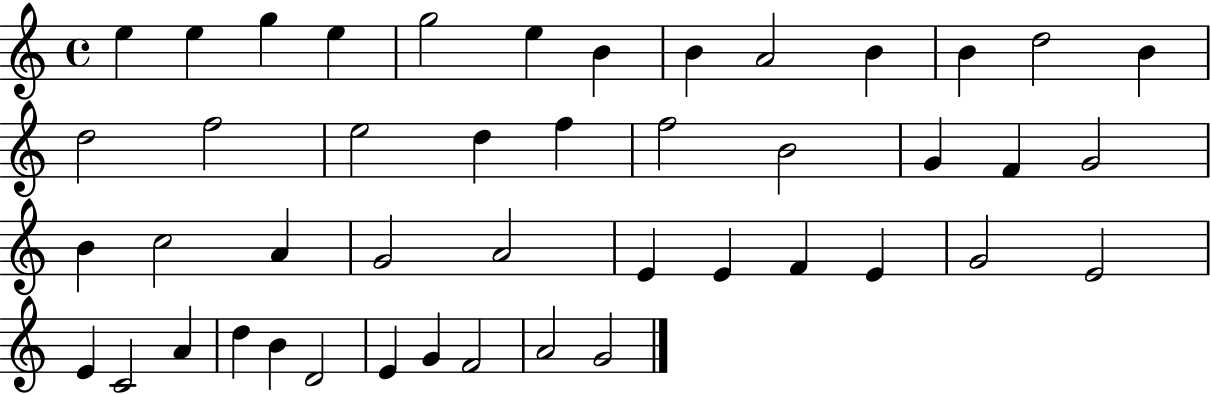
E5/q E5/q G5/q E5/q G5/h E5/q B4/q B4/q A4/h B4/q B4/q D5/h B4/q D5/h F5/h E5/h D5/q F5/q F5/h B4/h G4/q F4/q G4/h B4/q C5/h A4/q G4/h A4/h E4/q E4/q F4/q E4/q G4/h E4/h E4/q C4/h A4/q D5/q B4/q D4/h E4/q G4/q F4/h A4/h G4/h